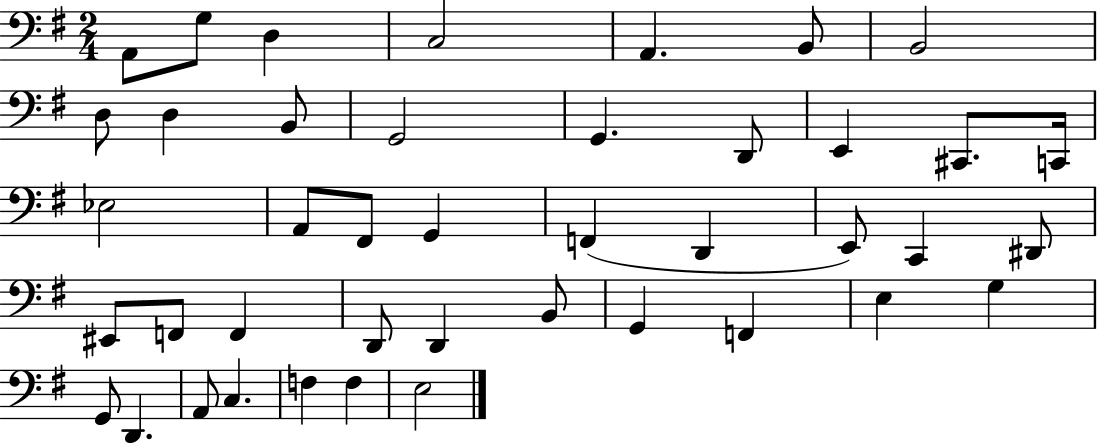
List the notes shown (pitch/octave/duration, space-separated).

A2/e G3/e D3/q C3/h A2/q. B2/e B2/h D3/e D3/q B2/e G2/h G2/q. D2/e E2/q C#2/e. C2/s Eb3/h A2/e F#2/e G2/q F2/q D2/q E2/e C2/q D#2/e E#2/e F2/e F2/q D2/e D2/q B2/e G2/q F2/q E3/q G3/q G2/e D2/q. A2/e C3/q. F3/q F3/q E3/h